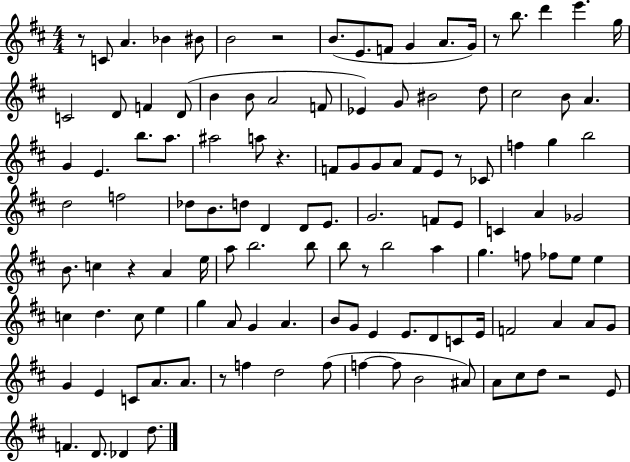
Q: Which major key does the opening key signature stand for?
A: D major